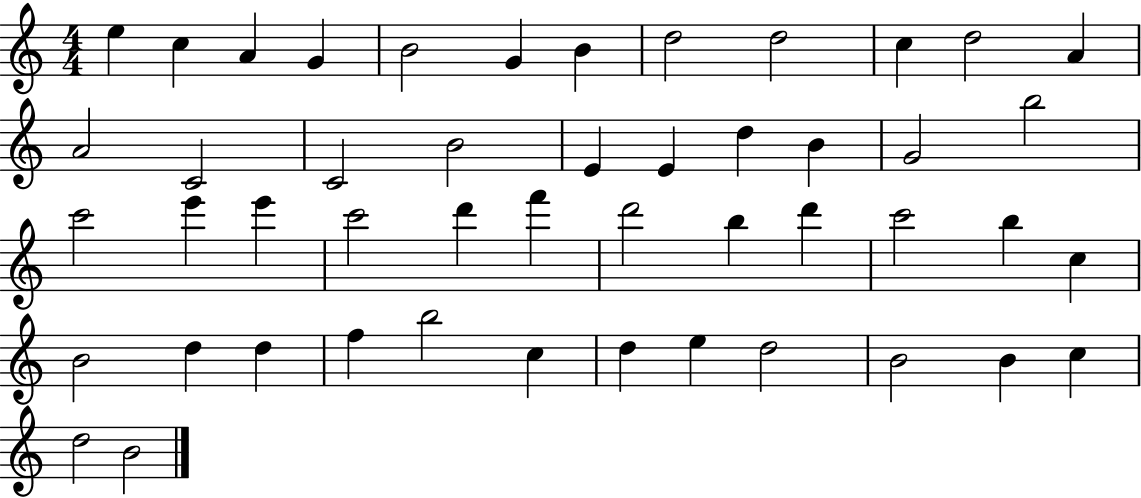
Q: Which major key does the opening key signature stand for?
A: C major